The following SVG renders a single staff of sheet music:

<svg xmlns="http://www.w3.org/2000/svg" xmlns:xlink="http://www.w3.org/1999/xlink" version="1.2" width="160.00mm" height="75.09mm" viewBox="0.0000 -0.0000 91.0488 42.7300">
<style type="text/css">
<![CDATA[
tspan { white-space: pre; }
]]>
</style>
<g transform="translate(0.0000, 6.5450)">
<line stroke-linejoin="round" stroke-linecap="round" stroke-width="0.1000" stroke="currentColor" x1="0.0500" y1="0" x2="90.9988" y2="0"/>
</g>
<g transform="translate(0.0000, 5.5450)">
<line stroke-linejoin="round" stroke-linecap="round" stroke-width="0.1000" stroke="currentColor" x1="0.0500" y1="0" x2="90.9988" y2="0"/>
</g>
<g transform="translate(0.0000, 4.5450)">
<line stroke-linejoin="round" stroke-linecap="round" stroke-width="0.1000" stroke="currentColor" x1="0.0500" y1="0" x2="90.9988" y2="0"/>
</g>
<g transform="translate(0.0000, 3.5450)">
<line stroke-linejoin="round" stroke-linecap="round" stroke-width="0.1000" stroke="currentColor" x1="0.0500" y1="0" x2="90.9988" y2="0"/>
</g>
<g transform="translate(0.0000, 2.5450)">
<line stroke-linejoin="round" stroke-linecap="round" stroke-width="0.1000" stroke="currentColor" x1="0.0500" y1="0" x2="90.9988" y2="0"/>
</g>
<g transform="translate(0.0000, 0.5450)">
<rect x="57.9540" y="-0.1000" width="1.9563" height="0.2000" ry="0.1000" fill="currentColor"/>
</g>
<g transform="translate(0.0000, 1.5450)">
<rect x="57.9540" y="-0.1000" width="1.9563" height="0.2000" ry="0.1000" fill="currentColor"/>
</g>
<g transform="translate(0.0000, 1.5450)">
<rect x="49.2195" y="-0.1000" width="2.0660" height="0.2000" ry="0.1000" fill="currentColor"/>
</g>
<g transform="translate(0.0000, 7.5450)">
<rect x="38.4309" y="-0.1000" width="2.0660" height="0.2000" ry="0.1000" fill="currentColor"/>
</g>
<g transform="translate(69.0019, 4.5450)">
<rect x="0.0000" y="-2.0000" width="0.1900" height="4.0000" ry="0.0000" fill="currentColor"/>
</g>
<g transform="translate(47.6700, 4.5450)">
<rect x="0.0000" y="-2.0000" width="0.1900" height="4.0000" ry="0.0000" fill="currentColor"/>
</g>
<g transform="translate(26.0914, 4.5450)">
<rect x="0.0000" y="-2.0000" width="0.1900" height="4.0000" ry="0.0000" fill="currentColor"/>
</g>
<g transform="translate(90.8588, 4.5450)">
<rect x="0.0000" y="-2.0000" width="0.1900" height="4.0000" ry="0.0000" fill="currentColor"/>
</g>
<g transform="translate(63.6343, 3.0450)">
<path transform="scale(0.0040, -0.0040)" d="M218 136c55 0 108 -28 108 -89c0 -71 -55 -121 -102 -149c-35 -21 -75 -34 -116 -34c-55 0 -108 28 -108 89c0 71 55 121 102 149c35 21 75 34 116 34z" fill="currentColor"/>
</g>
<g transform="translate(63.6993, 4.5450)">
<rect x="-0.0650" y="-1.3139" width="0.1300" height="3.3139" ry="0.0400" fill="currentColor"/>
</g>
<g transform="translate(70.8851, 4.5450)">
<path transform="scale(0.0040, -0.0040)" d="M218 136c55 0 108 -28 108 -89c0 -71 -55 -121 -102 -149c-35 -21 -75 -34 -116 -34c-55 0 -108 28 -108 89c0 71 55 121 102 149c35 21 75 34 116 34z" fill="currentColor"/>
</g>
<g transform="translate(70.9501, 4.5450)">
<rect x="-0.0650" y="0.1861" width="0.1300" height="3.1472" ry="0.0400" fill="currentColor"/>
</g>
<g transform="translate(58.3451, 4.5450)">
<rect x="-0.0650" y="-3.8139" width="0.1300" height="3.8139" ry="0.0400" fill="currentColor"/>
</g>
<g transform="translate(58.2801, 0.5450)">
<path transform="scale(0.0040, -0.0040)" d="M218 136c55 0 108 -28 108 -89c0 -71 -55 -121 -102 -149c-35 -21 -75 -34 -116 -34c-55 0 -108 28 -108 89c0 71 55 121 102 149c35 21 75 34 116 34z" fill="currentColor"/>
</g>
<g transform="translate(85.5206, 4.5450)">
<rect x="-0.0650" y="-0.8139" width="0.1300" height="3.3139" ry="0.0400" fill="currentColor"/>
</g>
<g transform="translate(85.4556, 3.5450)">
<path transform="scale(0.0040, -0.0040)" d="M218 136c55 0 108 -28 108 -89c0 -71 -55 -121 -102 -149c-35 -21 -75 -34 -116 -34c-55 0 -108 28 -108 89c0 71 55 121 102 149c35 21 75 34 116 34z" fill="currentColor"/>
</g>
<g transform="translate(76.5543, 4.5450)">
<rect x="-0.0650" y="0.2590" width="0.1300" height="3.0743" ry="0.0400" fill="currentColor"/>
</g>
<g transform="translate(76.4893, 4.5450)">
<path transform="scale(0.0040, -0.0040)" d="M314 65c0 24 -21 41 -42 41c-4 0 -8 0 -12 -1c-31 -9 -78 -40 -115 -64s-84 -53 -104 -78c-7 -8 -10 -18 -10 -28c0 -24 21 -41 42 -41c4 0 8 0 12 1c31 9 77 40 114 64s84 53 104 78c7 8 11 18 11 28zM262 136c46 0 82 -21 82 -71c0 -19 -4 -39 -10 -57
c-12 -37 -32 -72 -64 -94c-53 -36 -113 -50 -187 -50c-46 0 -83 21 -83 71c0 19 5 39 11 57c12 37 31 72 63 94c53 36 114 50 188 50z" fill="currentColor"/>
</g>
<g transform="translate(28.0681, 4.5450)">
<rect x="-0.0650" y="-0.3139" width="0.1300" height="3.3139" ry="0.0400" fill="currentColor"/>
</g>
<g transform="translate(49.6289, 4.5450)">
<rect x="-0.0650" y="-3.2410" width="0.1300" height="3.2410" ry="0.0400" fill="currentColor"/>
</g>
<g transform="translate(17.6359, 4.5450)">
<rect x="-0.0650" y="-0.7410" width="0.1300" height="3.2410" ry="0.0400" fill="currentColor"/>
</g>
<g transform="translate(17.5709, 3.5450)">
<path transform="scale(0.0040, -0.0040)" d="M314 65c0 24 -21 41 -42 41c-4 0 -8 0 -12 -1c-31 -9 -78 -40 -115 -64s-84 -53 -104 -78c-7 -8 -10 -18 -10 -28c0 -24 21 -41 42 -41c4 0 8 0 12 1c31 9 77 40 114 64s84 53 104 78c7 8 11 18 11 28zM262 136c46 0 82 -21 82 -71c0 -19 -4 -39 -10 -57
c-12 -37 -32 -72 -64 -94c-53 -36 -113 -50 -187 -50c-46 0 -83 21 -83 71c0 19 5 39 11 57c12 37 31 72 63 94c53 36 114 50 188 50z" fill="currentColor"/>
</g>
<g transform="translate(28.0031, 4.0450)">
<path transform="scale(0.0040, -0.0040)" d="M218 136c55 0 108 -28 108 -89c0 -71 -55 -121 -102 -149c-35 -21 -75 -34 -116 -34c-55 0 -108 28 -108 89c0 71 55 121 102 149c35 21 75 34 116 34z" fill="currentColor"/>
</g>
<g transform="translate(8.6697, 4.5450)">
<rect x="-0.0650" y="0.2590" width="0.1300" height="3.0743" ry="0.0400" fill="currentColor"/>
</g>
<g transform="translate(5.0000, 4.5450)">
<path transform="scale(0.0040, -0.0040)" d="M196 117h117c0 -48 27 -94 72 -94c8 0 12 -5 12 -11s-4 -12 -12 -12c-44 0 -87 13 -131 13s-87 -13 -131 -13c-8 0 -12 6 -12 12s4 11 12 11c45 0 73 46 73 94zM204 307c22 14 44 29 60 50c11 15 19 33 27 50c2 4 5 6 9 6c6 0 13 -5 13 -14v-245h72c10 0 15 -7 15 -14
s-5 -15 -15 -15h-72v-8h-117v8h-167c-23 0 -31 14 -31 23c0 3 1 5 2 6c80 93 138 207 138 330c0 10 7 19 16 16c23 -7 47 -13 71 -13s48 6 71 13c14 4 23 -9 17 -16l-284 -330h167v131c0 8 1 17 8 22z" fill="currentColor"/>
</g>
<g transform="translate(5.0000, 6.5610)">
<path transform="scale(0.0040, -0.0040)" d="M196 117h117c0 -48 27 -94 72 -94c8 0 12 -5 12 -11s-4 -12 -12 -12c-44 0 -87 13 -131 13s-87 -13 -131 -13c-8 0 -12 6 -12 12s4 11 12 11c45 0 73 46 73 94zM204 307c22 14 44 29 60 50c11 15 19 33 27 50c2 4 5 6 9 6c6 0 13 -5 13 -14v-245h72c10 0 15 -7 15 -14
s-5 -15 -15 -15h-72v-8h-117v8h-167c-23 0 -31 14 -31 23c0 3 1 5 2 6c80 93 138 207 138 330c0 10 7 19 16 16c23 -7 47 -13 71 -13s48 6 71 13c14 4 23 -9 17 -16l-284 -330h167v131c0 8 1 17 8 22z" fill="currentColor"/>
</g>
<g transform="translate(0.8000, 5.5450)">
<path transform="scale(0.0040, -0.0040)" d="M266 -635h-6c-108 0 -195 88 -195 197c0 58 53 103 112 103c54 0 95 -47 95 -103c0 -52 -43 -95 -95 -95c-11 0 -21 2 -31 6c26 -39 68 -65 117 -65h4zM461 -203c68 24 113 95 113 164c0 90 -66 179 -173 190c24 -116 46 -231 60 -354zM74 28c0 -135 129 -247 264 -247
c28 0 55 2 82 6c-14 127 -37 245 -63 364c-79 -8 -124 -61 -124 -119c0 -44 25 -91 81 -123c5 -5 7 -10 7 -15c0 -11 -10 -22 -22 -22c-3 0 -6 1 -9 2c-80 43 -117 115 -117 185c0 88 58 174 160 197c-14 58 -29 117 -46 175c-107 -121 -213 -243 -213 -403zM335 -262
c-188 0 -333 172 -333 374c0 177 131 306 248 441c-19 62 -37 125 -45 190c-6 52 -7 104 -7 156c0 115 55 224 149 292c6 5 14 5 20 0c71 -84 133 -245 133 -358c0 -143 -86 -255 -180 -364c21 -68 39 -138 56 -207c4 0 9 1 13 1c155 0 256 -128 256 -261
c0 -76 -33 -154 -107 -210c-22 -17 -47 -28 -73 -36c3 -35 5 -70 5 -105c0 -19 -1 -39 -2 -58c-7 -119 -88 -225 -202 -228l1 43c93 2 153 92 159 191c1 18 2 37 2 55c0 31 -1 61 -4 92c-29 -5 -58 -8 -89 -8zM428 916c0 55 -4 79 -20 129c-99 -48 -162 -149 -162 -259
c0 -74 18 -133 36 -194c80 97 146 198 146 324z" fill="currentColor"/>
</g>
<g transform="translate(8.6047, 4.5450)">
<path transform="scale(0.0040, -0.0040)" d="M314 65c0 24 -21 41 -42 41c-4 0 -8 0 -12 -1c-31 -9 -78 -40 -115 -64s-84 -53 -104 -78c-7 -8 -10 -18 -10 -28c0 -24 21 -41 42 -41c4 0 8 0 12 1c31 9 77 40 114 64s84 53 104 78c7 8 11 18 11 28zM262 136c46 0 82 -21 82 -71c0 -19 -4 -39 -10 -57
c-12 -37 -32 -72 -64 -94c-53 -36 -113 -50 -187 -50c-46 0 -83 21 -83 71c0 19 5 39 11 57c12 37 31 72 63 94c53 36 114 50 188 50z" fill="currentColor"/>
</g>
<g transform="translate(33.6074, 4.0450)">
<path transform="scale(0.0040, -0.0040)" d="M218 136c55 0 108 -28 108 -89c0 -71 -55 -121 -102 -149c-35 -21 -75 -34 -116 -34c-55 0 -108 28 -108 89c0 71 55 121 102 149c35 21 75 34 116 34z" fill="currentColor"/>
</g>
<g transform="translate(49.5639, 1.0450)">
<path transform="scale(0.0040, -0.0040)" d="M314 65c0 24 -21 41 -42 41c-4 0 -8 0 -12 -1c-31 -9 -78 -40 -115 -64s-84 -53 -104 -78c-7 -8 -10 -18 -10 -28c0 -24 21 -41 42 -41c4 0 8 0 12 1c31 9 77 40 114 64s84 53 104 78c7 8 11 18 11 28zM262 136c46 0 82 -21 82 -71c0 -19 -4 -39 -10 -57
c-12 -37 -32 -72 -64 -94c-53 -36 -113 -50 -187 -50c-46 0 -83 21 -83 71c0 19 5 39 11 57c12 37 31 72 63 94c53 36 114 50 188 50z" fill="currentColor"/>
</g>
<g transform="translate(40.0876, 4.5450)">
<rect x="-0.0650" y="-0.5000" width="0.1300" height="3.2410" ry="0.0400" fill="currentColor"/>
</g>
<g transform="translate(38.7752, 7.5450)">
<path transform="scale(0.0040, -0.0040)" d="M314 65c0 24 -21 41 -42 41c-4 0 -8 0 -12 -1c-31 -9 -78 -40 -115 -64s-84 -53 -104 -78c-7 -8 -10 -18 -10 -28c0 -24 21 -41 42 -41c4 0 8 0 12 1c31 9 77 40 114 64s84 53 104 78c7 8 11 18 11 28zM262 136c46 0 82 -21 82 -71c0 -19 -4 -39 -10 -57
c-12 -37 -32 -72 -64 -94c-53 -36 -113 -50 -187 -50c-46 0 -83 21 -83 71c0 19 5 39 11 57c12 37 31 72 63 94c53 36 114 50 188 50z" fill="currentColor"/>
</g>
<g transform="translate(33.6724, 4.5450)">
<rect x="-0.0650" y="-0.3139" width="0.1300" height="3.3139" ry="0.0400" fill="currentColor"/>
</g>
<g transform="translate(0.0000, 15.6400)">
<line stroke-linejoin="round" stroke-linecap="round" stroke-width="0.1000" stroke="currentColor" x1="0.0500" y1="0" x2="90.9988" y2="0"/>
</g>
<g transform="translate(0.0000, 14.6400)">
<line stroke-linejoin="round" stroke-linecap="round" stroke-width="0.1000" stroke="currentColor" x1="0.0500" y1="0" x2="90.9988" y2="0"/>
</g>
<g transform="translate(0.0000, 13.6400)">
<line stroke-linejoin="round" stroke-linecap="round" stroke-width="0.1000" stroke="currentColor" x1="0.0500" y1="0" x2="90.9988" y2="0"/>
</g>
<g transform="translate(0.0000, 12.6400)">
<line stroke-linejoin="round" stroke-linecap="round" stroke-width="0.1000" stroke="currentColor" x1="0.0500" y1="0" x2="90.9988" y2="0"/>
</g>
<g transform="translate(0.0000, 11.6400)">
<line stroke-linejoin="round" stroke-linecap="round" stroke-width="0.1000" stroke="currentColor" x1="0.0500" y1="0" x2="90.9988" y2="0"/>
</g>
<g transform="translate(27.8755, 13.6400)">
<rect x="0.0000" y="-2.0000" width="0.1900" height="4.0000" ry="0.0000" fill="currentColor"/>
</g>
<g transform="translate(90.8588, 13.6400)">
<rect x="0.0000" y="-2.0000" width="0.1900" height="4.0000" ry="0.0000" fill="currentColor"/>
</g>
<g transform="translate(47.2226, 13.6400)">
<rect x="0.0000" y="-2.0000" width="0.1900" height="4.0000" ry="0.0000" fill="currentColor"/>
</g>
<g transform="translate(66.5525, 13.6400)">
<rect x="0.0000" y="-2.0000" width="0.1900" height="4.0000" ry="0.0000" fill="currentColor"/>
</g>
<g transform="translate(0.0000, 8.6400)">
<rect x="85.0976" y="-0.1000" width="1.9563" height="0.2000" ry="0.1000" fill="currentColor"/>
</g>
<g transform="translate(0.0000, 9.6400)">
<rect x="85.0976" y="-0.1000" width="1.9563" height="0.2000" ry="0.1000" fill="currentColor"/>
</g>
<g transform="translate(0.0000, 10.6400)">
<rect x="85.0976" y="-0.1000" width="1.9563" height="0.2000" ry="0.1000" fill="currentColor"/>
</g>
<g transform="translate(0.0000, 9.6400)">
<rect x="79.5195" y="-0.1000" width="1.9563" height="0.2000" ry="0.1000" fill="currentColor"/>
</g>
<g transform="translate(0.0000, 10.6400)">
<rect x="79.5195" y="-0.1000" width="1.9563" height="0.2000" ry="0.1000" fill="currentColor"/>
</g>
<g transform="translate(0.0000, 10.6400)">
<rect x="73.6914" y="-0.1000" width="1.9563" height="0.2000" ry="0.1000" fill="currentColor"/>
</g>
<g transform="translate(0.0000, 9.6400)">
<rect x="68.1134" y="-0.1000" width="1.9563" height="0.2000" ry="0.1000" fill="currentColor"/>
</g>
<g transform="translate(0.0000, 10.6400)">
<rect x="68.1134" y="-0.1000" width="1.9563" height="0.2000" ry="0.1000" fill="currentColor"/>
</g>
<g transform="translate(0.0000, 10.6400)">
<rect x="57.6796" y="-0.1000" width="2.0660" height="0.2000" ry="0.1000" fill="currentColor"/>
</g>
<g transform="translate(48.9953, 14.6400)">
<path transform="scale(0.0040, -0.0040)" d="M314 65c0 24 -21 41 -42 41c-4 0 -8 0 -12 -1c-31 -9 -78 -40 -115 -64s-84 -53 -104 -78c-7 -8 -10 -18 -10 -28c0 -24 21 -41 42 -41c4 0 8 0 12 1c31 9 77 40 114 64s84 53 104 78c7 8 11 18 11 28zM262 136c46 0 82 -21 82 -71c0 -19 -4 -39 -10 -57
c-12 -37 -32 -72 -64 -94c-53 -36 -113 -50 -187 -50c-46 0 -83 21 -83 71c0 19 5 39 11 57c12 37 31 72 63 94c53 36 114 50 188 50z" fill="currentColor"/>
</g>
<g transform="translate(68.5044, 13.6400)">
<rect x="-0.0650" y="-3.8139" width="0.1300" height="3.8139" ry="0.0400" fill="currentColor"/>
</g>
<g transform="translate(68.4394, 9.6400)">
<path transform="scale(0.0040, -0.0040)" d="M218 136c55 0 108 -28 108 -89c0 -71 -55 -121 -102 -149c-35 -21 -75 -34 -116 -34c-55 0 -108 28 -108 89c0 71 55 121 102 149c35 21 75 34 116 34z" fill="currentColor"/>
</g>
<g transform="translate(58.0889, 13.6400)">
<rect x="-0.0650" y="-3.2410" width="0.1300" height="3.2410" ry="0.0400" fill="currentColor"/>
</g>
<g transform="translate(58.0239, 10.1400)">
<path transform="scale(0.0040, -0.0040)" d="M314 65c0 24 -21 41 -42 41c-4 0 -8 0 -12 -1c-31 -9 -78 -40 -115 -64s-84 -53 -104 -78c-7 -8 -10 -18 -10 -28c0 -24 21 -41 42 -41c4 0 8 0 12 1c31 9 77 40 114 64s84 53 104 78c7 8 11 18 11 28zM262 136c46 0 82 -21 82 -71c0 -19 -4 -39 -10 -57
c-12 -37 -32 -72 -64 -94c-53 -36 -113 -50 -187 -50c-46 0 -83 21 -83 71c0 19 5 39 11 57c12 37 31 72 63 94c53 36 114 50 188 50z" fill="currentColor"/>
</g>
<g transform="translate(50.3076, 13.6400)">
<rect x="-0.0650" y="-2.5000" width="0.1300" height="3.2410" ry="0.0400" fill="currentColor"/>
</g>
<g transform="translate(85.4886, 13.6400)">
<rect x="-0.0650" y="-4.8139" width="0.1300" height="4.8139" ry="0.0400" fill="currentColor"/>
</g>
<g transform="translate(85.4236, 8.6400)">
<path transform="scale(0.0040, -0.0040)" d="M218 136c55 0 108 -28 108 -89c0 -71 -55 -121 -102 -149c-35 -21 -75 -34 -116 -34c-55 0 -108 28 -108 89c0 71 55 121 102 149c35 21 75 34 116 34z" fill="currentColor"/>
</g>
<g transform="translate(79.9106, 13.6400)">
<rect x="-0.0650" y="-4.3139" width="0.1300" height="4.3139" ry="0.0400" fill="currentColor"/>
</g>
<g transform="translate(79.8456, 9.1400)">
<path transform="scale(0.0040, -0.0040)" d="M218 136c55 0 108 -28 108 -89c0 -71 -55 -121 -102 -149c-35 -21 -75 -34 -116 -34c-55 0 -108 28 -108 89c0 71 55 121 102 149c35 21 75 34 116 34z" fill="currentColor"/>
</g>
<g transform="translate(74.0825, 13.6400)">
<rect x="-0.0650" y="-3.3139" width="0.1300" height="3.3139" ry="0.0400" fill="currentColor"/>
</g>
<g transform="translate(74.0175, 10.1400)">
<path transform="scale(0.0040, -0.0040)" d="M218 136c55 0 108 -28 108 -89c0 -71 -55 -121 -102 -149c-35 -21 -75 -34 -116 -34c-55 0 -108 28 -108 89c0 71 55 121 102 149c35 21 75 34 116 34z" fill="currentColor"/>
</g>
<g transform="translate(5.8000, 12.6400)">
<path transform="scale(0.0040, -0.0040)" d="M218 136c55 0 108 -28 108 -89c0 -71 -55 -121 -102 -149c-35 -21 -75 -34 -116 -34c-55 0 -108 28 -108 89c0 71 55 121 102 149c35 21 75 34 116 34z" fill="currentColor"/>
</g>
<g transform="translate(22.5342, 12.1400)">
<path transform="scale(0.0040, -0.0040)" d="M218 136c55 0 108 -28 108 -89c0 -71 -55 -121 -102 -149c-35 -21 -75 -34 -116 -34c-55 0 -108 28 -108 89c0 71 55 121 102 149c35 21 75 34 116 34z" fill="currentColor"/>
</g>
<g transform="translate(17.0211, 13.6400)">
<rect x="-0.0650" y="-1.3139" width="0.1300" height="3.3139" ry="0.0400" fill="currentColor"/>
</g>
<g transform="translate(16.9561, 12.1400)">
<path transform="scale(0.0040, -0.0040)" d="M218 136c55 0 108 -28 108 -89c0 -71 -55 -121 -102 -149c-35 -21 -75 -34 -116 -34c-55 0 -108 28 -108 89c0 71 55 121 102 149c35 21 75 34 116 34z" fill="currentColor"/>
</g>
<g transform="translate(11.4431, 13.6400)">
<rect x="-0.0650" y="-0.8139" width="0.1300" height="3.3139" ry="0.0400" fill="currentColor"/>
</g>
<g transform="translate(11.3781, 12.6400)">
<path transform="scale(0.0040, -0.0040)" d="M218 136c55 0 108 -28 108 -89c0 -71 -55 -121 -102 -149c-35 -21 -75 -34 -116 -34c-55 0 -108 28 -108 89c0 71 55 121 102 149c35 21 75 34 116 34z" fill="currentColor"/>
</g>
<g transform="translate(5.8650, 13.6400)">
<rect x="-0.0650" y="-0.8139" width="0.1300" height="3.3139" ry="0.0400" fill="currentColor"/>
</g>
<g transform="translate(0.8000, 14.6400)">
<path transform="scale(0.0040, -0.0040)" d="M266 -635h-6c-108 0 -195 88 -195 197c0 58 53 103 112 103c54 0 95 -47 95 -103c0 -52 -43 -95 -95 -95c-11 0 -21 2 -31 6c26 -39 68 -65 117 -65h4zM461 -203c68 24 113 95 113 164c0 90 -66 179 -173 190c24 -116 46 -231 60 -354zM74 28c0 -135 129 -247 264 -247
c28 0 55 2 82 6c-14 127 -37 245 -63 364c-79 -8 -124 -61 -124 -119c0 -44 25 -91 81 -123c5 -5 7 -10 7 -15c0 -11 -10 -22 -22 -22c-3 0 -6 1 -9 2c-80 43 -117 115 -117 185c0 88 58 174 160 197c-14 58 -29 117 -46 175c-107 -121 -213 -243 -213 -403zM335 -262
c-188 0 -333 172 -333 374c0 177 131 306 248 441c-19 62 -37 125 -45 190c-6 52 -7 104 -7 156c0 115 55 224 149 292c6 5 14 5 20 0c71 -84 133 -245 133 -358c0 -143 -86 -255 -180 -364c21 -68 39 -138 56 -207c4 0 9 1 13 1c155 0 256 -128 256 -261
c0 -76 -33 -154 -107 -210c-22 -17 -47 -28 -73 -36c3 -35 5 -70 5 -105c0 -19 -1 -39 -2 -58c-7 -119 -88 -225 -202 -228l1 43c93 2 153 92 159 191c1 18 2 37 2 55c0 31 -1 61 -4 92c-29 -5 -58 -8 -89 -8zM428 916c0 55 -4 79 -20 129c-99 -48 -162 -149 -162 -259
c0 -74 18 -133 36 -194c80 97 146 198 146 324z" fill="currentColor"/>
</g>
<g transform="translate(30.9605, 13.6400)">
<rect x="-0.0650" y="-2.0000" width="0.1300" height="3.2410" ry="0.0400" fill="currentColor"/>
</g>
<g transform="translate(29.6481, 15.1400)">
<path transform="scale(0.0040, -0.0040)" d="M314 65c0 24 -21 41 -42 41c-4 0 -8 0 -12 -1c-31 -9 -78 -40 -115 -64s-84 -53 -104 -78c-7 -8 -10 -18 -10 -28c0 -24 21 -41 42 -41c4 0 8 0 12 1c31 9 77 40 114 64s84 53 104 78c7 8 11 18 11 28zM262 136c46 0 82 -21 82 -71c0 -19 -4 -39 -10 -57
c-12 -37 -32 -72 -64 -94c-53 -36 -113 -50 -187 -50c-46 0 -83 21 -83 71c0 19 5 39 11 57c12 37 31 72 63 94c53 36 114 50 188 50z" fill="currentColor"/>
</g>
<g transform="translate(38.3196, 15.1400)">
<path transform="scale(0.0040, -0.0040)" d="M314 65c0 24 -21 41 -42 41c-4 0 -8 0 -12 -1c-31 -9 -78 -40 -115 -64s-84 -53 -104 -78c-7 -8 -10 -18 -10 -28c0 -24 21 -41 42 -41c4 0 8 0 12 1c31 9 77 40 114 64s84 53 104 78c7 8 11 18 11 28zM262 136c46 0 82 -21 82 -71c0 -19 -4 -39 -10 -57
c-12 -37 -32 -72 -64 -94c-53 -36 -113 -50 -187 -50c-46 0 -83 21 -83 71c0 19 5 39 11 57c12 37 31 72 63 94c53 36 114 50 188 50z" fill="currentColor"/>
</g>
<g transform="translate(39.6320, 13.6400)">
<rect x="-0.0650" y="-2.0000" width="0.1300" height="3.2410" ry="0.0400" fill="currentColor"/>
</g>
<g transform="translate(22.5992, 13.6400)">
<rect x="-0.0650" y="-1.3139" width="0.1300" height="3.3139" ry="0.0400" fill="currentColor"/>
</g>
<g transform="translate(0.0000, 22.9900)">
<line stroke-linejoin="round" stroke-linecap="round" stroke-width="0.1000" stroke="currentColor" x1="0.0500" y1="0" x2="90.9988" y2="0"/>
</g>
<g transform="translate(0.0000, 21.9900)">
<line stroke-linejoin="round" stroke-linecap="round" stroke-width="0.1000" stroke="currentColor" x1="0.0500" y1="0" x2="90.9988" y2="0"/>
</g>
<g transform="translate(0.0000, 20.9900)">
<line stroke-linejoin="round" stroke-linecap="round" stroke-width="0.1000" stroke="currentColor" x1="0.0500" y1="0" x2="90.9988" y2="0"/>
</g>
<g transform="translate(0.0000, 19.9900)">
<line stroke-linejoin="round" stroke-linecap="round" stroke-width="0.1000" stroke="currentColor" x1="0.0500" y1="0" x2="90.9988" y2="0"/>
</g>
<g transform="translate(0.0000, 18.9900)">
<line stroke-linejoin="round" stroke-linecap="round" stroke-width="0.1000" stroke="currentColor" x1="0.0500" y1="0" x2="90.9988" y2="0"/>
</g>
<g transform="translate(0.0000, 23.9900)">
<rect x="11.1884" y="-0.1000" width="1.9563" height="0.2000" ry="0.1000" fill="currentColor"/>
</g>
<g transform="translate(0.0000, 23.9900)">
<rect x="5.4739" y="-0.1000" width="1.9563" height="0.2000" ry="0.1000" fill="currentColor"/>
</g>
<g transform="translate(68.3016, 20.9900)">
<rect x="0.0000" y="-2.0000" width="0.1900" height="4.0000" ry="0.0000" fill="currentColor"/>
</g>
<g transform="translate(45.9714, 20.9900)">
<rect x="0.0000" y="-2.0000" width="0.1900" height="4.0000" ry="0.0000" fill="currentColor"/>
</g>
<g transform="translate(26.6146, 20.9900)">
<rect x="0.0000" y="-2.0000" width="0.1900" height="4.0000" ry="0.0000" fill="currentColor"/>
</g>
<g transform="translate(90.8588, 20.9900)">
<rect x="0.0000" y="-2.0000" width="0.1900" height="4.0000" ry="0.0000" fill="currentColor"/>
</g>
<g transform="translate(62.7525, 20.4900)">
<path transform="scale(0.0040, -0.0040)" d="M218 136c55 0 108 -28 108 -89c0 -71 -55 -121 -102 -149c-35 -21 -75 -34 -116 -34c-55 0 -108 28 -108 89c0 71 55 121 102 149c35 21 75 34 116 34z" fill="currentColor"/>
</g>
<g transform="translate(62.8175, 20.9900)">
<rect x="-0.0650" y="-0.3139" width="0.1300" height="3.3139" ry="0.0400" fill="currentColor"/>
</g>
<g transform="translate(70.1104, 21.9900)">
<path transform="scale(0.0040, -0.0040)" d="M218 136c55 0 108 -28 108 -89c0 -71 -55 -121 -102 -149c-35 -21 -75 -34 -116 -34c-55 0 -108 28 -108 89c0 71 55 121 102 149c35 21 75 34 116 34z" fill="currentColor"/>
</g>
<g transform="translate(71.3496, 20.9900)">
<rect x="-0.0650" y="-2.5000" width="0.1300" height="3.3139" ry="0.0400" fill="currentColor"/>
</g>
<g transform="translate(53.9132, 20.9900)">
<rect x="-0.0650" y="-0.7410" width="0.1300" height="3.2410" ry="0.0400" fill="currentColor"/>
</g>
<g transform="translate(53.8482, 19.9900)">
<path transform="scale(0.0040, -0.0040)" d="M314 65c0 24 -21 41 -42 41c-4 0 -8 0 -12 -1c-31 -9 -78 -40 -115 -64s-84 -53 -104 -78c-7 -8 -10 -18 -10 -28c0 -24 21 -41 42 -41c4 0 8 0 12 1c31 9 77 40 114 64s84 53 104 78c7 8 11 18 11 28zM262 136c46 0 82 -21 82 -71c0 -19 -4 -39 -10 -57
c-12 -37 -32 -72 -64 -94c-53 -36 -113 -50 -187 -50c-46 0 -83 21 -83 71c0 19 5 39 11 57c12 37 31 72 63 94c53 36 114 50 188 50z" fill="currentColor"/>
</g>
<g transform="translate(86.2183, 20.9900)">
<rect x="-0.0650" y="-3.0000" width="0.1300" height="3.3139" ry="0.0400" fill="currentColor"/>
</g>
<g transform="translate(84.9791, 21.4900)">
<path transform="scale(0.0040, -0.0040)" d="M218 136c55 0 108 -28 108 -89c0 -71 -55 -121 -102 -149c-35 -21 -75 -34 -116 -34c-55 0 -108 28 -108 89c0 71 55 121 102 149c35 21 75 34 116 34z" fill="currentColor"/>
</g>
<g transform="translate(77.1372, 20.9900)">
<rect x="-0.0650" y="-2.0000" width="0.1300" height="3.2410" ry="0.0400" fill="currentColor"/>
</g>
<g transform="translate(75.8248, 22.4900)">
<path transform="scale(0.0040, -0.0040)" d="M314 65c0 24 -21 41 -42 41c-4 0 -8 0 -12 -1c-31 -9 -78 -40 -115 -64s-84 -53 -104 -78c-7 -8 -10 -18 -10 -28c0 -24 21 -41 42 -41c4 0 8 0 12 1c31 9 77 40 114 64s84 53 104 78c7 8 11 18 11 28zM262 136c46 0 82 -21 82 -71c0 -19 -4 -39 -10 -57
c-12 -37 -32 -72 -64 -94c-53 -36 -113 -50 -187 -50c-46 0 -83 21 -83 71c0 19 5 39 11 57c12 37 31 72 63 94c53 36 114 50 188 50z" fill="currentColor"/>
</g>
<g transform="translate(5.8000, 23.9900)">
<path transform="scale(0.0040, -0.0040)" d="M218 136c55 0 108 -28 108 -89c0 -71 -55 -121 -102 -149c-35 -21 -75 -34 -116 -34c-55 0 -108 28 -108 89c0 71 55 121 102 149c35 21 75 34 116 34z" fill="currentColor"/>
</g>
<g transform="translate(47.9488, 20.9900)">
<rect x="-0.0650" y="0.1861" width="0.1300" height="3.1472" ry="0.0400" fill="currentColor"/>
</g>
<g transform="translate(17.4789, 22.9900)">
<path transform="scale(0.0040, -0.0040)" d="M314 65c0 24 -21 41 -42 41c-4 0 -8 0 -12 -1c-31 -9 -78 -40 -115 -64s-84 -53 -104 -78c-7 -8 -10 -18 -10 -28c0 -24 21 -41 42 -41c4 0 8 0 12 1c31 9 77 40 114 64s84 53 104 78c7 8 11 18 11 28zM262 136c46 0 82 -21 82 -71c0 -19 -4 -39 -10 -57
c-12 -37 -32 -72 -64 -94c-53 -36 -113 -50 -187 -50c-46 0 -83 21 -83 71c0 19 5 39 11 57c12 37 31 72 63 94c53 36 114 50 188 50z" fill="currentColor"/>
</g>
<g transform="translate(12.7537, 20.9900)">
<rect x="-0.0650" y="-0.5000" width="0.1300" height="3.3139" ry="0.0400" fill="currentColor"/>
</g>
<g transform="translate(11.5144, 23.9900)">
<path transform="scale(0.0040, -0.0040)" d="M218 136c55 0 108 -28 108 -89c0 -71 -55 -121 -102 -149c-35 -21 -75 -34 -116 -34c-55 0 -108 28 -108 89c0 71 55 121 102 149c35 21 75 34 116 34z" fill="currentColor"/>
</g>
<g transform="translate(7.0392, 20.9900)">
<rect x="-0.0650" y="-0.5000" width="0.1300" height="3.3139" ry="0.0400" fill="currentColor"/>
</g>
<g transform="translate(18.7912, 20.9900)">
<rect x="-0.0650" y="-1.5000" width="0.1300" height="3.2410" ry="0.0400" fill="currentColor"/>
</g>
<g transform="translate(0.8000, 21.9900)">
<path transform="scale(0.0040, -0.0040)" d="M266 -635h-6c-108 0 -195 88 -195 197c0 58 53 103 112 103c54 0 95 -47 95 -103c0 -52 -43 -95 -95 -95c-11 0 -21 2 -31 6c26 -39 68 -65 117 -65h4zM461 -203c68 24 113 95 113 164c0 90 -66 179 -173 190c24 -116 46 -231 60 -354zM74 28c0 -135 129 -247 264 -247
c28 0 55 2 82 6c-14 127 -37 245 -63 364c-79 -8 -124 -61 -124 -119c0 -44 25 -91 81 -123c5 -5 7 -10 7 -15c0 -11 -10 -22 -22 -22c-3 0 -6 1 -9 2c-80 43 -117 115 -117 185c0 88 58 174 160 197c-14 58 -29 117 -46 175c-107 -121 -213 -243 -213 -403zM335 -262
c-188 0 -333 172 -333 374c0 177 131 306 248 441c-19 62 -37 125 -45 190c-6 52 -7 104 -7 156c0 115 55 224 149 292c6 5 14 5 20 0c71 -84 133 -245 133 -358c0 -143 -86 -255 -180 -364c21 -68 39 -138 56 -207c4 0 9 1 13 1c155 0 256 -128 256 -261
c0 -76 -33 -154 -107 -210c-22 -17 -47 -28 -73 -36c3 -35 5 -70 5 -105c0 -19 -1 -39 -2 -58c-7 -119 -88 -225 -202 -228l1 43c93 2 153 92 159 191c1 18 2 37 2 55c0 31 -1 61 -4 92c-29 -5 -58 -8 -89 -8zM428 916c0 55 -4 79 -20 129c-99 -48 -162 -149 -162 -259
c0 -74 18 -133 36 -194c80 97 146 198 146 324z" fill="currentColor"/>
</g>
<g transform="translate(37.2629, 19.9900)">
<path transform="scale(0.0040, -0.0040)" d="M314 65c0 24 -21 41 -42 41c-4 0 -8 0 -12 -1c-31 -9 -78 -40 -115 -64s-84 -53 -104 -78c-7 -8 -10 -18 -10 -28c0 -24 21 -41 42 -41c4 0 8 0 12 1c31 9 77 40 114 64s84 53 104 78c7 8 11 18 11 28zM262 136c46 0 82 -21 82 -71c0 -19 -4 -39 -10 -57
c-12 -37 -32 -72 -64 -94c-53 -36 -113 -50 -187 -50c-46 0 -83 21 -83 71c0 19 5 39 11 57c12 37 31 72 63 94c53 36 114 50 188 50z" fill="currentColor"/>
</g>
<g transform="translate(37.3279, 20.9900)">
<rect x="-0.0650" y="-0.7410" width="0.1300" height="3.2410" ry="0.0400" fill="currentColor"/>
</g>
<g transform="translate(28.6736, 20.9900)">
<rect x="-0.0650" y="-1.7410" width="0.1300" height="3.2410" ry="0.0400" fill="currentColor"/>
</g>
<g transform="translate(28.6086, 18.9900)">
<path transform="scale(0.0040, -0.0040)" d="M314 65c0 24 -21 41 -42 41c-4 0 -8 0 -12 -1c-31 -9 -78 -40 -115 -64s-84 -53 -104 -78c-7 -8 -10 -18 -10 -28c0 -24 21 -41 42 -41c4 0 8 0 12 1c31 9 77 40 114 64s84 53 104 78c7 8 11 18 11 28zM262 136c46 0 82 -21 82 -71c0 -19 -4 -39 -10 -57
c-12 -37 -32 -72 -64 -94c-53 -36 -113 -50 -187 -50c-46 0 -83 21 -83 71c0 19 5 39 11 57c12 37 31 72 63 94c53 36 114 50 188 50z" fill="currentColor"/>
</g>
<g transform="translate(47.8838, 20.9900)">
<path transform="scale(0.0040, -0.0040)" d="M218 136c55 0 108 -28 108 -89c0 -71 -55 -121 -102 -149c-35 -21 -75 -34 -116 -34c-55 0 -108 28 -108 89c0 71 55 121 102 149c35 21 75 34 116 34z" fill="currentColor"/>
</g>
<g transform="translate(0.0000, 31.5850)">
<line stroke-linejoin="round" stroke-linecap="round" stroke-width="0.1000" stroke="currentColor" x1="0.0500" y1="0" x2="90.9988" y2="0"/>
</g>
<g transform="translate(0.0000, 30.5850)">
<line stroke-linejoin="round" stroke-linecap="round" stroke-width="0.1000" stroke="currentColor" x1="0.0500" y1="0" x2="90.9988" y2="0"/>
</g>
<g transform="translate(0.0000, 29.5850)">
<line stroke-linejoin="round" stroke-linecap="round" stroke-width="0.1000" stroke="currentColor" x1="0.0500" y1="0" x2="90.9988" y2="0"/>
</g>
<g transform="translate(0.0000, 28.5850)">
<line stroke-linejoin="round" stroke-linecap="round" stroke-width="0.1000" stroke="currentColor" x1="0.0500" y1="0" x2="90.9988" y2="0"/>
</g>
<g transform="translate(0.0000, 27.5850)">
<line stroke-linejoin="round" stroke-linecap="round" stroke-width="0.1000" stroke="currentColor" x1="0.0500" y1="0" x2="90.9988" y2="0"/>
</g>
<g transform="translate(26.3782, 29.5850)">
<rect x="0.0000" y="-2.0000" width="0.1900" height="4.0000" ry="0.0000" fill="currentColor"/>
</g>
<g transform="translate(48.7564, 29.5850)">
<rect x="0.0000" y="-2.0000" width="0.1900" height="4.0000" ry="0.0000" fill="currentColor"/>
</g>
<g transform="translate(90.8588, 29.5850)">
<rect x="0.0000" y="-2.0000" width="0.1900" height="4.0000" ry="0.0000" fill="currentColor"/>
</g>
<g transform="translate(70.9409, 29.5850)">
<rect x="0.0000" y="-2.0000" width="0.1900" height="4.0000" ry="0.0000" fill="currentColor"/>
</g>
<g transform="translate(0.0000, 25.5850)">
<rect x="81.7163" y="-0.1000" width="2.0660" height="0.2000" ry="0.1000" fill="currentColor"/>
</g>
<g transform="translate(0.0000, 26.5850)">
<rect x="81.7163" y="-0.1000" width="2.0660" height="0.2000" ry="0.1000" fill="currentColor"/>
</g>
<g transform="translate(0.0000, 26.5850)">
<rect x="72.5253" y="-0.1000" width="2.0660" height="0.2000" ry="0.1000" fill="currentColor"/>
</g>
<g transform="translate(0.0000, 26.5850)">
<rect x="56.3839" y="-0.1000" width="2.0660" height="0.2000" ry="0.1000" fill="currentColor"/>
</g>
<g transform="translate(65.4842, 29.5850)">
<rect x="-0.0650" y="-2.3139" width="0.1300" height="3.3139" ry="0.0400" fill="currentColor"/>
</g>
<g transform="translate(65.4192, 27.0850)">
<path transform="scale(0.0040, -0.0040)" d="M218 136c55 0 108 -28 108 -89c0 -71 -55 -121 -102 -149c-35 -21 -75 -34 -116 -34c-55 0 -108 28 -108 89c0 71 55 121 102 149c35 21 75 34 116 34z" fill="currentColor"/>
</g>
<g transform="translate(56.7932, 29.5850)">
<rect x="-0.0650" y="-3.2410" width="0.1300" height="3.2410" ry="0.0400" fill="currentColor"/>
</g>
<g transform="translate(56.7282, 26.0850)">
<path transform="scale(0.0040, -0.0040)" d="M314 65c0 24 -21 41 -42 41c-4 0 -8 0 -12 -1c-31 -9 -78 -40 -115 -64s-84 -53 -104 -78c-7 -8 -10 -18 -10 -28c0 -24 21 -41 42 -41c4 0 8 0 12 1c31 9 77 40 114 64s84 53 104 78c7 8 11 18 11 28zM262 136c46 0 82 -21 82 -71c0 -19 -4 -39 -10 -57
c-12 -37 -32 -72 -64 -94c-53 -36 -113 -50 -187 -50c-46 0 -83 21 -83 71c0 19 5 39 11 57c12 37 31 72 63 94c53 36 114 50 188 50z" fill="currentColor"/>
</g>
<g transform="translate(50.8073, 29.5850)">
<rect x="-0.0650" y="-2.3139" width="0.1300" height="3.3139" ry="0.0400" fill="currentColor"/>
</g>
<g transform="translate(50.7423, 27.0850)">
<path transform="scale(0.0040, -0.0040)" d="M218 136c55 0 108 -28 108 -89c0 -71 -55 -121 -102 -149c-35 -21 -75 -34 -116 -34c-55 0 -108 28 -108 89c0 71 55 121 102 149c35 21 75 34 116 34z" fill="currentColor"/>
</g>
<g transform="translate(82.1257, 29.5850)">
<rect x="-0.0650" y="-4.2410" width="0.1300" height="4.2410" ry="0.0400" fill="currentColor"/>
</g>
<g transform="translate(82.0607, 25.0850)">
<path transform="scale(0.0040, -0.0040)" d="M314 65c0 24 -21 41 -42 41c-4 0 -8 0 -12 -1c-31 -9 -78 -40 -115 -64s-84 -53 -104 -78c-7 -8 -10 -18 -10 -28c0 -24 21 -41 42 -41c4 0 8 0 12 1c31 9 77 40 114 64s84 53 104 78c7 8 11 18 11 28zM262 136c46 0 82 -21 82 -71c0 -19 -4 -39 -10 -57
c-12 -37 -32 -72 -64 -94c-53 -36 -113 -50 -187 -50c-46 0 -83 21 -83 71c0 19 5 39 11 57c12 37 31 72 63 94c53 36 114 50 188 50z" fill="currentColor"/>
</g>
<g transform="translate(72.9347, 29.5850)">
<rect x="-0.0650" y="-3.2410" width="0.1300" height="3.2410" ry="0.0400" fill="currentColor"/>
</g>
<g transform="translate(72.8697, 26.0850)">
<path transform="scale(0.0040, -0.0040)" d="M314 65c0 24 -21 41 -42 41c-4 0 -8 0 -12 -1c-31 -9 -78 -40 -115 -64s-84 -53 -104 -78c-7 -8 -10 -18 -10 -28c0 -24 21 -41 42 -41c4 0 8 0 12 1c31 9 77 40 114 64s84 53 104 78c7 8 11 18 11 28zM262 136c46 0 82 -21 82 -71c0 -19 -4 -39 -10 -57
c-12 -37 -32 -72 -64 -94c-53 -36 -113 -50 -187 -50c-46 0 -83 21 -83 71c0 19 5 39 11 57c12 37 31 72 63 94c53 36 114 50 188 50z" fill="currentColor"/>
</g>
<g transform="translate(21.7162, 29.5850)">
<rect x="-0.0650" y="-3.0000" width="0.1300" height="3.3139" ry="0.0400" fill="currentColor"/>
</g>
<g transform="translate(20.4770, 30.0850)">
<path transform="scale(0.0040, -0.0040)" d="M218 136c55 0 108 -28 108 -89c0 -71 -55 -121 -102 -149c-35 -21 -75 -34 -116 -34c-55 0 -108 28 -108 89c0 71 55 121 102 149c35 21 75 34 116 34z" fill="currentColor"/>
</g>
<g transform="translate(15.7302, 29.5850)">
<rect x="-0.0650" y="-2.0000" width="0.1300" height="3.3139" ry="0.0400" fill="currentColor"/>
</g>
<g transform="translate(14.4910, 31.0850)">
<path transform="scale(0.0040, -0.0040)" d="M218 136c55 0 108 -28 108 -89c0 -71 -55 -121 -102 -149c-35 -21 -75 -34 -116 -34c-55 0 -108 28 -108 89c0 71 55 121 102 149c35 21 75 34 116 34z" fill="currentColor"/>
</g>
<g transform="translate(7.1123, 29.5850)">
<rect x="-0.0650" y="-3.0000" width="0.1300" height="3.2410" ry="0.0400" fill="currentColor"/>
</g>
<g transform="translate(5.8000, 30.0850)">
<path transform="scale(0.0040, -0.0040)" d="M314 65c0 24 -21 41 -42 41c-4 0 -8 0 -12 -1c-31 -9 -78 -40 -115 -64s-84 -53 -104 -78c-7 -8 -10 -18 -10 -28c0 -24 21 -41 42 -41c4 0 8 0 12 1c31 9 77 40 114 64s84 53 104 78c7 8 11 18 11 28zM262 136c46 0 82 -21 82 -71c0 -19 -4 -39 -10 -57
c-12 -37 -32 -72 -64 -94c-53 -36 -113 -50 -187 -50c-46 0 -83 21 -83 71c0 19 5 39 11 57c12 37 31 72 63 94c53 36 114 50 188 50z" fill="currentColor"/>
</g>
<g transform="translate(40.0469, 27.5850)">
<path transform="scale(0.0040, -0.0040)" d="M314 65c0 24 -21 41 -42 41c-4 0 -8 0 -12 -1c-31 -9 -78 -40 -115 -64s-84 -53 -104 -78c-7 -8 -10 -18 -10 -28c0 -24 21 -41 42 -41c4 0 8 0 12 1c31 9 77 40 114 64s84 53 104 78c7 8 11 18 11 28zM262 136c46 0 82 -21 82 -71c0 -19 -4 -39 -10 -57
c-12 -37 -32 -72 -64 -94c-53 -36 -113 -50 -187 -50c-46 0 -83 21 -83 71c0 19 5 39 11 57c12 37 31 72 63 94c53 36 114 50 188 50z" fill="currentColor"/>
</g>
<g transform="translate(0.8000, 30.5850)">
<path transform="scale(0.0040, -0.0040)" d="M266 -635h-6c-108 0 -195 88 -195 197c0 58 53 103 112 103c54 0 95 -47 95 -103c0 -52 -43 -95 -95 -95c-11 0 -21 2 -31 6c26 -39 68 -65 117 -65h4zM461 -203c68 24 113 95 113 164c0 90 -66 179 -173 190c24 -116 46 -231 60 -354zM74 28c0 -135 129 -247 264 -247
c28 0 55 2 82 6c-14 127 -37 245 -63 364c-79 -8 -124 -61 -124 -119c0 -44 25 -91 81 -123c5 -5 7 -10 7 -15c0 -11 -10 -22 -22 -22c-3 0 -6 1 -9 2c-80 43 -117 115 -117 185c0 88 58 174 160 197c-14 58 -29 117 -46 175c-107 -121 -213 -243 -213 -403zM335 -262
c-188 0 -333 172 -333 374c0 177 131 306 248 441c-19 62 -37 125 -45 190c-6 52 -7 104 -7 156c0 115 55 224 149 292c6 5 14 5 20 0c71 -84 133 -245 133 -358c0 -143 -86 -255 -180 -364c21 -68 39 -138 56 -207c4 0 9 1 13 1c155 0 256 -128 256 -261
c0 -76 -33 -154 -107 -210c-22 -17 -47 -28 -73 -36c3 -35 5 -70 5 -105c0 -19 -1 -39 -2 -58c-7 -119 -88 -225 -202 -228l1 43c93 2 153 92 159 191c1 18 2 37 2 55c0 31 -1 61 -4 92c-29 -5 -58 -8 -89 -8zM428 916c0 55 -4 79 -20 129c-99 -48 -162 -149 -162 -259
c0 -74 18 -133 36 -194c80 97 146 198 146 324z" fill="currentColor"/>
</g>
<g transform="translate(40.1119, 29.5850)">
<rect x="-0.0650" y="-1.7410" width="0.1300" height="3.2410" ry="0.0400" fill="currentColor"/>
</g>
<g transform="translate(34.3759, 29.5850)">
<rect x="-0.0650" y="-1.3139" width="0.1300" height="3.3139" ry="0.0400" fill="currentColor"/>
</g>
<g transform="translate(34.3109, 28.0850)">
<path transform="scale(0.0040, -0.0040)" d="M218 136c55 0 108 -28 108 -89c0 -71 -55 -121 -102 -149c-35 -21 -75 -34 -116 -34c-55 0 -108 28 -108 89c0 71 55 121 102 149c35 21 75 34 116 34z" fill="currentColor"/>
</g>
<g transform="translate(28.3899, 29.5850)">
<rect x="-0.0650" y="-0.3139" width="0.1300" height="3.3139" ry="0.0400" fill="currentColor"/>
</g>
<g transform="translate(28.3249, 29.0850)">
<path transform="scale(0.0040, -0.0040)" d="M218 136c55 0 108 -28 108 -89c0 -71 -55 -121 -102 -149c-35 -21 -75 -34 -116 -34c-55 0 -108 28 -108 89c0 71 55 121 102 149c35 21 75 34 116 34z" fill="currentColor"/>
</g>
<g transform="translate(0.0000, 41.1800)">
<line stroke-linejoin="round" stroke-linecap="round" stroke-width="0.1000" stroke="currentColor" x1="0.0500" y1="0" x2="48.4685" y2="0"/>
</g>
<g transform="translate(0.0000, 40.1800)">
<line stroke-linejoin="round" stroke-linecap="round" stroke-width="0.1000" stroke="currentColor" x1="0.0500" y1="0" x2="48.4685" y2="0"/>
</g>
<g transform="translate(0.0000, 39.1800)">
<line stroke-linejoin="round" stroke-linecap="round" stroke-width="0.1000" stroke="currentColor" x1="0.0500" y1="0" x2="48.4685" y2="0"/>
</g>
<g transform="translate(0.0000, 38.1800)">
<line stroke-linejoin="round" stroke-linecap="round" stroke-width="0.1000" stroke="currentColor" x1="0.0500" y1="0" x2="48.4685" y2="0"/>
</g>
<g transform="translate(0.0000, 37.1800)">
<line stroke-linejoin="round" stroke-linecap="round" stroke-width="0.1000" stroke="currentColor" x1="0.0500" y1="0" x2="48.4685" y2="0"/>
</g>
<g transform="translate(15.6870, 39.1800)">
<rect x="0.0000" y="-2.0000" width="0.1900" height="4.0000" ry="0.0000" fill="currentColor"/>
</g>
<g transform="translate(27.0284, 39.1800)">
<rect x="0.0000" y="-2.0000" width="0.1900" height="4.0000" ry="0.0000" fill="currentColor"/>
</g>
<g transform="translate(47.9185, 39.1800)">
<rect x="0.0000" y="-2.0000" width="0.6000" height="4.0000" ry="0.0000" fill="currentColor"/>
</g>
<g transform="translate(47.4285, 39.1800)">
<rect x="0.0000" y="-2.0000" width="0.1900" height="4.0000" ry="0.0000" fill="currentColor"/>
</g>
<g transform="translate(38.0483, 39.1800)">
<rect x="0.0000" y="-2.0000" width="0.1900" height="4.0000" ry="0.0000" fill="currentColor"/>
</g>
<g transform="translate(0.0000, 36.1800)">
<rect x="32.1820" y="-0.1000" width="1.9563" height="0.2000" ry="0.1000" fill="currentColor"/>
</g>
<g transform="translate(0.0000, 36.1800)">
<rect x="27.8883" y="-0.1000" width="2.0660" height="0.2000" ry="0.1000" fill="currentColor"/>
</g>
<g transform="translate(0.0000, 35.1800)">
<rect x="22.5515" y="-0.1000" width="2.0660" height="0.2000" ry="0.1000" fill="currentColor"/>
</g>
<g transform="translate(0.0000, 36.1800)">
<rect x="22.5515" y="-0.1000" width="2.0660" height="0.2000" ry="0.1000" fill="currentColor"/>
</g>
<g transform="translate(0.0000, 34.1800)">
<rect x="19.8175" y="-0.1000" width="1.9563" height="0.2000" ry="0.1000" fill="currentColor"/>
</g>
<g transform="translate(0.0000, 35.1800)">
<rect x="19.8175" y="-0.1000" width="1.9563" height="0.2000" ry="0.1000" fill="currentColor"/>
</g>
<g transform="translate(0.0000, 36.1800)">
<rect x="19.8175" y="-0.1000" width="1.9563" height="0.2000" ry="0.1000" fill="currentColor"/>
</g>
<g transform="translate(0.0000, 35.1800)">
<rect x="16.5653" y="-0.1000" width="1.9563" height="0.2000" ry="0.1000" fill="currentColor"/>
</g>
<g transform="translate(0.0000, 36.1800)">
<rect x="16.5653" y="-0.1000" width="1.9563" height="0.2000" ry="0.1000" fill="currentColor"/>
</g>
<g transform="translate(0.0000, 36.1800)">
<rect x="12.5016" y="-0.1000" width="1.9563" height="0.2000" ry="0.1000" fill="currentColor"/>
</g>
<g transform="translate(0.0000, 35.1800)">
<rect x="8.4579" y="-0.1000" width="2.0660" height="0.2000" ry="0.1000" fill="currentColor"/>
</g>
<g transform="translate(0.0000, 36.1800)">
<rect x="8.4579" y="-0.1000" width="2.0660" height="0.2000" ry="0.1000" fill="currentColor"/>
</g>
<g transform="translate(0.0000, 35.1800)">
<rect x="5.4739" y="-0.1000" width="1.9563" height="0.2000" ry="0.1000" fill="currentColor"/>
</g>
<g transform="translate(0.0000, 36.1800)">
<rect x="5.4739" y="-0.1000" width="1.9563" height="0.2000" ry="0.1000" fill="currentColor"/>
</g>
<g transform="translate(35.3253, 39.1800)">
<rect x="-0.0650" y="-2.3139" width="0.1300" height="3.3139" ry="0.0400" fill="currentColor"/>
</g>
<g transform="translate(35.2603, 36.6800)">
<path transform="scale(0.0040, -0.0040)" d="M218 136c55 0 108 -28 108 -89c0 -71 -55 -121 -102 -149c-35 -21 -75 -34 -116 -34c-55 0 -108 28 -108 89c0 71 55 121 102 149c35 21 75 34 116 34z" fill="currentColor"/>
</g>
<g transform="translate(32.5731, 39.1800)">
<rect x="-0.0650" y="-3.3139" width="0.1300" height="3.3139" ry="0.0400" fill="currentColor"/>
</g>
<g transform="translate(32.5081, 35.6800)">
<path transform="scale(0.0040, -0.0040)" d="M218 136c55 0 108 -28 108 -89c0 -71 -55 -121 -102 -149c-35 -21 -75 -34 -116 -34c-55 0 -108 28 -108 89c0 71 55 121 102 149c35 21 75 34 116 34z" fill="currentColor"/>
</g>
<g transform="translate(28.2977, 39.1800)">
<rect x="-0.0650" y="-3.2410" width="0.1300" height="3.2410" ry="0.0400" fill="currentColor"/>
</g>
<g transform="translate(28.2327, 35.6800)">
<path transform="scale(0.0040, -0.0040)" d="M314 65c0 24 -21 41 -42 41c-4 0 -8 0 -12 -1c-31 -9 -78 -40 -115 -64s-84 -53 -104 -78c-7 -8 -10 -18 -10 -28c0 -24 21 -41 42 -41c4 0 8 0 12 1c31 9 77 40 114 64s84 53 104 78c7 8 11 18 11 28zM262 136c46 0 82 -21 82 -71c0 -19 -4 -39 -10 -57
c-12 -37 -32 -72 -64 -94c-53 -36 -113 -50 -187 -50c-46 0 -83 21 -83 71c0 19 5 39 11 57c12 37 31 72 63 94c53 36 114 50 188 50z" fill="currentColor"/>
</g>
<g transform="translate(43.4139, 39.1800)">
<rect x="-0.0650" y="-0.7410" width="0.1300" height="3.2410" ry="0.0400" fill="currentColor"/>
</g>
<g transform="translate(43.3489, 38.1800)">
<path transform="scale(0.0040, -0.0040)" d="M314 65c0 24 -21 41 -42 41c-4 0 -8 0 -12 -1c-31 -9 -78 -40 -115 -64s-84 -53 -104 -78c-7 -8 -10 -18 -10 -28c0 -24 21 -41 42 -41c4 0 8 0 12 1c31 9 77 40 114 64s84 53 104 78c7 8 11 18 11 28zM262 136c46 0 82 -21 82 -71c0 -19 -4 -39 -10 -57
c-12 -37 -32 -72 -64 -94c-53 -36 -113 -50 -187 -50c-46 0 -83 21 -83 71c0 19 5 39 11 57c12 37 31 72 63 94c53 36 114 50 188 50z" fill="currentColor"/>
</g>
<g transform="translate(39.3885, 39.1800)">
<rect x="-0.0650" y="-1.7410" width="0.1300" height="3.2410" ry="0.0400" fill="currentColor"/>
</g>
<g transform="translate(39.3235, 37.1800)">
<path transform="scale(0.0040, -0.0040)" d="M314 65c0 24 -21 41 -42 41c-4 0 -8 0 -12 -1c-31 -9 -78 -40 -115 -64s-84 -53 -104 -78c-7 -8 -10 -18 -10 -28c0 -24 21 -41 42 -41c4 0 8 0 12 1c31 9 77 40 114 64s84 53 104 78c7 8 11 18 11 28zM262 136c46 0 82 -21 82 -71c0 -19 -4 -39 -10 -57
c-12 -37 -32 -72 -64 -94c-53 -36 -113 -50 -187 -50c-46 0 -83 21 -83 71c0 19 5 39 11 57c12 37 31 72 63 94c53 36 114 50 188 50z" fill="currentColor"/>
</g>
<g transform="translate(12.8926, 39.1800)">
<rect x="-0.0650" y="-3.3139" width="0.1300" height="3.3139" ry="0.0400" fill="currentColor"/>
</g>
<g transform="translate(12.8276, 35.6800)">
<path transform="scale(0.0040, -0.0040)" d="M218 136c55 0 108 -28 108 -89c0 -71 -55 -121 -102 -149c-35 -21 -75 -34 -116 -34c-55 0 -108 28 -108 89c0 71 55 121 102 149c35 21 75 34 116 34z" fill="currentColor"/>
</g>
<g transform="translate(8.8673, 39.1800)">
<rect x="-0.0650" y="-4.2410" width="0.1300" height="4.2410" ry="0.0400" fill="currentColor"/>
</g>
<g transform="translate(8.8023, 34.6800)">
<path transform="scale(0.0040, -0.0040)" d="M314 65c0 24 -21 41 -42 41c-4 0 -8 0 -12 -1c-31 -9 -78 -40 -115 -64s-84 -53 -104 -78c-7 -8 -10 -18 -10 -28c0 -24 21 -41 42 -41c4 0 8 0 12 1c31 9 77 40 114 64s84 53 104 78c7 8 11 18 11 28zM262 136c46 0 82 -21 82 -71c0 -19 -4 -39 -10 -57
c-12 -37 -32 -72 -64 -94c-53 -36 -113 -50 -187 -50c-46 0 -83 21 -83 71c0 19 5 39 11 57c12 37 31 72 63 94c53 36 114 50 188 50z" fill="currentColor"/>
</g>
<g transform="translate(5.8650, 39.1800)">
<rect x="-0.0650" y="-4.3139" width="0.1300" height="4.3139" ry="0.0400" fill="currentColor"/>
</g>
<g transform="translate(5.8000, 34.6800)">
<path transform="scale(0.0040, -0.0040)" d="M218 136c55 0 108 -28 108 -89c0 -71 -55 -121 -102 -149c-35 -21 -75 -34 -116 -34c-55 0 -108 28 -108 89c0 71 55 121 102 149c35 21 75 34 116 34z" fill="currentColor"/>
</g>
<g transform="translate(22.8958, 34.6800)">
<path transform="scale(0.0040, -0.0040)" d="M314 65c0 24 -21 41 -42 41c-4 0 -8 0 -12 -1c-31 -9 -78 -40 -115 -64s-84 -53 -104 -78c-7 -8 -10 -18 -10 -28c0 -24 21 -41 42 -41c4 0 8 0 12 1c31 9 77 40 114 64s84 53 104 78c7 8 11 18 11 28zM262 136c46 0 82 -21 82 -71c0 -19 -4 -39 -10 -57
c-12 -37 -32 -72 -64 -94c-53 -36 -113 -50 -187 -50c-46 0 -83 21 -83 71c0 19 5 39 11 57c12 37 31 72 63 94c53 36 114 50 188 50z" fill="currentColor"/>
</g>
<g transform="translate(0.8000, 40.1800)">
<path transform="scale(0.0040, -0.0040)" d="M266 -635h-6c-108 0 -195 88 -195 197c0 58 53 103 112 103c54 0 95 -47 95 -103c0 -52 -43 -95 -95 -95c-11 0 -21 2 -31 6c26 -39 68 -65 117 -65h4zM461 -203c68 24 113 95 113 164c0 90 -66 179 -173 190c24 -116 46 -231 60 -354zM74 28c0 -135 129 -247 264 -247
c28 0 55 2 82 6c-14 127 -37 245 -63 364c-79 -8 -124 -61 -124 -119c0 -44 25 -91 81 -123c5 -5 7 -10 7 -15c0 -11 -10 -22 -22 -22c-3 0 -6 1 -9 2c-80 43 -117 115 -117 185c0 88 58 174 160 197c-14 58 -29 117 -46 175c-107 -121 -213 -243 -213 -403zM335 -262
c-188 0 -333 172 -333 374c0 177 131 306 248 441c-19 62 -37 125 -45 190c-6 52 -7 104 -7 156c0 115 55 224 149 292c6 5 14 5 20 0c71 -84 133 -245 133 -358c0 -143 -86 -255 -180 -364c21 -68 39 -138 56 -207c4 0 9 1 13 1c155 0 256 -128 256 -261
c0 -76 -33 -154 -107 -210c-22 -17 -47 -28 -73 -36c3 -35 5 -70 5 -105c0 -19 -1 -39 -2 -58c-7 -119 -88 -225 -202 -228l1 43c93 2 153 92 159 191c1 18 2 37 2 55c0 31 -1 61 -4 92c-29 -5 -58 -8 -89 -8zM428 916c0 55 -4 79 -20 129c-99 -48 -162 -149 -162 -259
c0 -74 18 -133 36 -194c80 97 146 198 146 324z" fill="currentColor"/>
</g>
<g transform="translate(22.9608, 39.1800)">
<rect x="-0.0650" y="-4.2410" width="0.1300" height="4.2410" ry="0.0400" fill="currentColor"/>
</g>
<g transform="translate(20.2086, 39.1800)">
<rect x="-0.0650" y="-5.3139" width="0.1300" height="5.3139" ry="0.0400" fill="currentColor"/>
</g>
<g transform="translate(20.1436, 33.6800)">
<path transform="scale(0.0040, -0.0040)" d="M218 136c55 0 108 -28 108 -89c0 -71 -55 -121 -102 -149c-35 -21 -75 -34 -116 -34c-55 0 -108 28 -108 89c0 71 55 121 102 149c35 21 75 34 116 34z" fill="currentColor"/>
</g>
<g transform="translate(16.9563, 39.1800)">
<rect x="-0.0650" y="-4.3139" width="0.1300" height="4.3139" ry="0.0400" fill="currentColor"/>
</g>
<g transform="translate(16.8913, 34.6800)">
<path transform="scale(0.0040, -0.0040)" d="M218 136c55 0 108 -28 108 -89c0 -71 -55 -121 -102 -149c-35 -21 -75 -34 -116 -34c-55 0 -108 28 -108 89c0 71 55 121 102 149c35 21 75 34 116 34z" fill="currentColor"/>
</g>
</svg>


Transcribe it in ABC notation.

X:1
T:
M:4/4
L:1/8
K:C
B4 d4 | c2 c2 C4 | b4 c'2 e2 | B2 B4 d2 |
d2 d2 e2 e2 | F4 F4 | G4 b4 | c'2 b2 d'2 e'2 |
C2 C2 E4 | f4 d4 | B2 d4 c2 | G2 F4 A2 |
A4 F2 A2 | c2 e2 f4 | g2 b4 g2 | b4 d'4 |
d'2 d'4 b2 | d'2 f'2 d'4 | b4 b2 g2 | f4 d4 |]